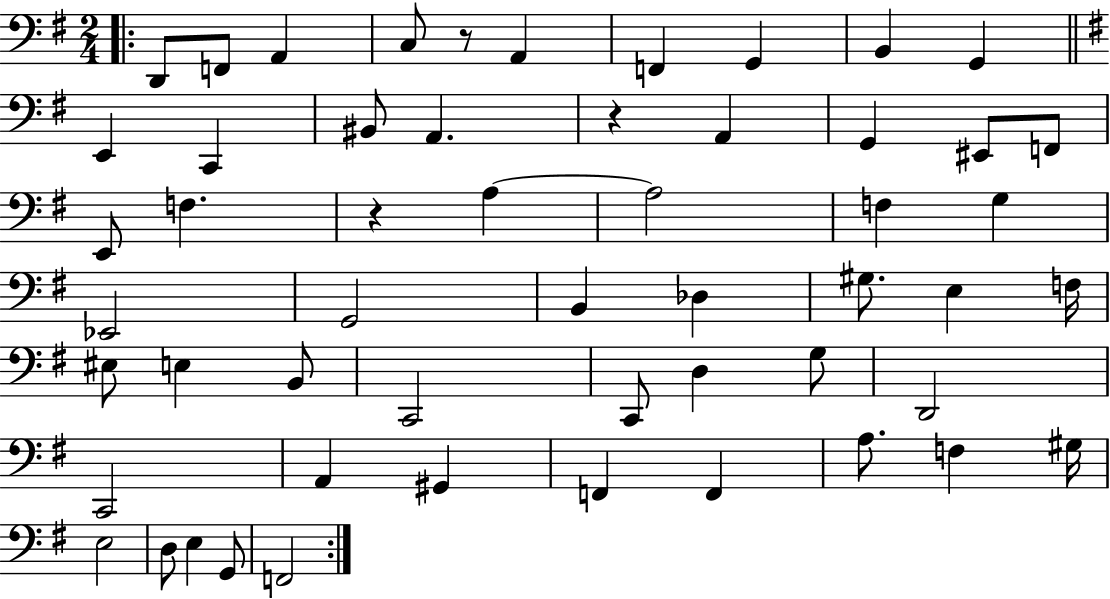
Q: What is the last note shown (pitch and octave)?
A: F2